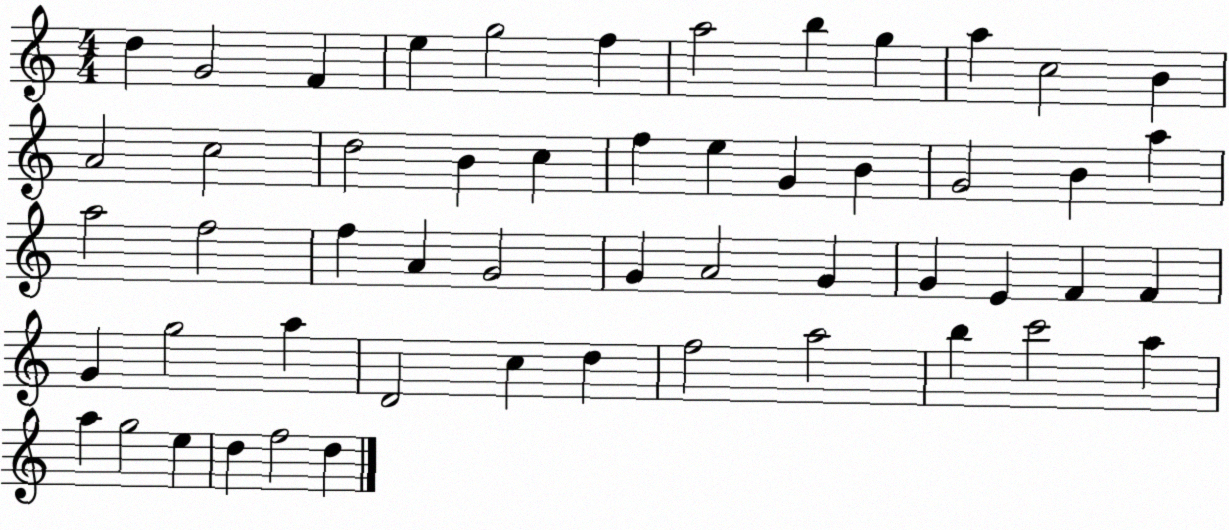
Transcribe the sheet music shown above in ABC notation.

X:1
T:
M:4/4
L:1/8
K:C
d2 G4 F2 | e2 g4 f2 | a4 b2 g2 | a2 c4 B2 |
A4 c4 | d4 B2 c2 | f2 e2 G2 B2 | G4 B2 a2 |
a4 f4 | f2 A2 G4 | G2 A4 G2 | G2 E2 F2 F2 |
G2 g4 a2 | D4 c2 d2 | f4 a4 | b2 c'4 a2 |
a2 g4 e2 | d2 f4 d2 |]